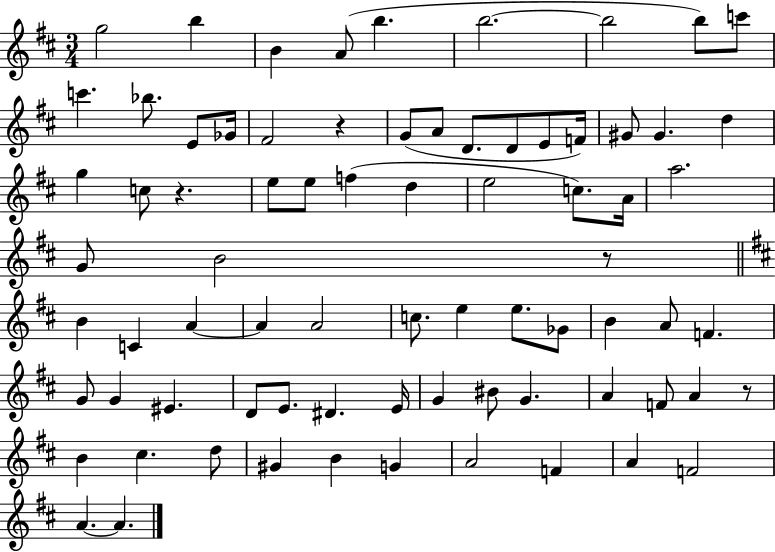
G5/h B5/q B4/q A4/e B5/q. B5/h. B5/h B5/e C6/e C6/q. Bb5/e. E4/e Gb4/s F#4/h R/q G4/e A4/e D4/e. D4/e E4/e F4/s G#4/e G#4/q. D5/q G5/q C5/e R/q. E5/e E5/e F5/q D5/q E5/h C5/e. A4/s A5/h. G4/e B4/h R/e B4/q C4/q A4/q A4/q A4/h C5/e. E5/q E5/e. Gb4/e B4/q A4/e F4/q. G4/e G4/q E#4/q. D4/e E4/e. D#4/q. E4/s G4/q B#4/e G4/q. A4/q F4/e A4/q R/e B4/q C#5/q. D5/e G#4/q B4/q G4/q A4/h F4/q A4/q F4/h A4/q. A4/q.